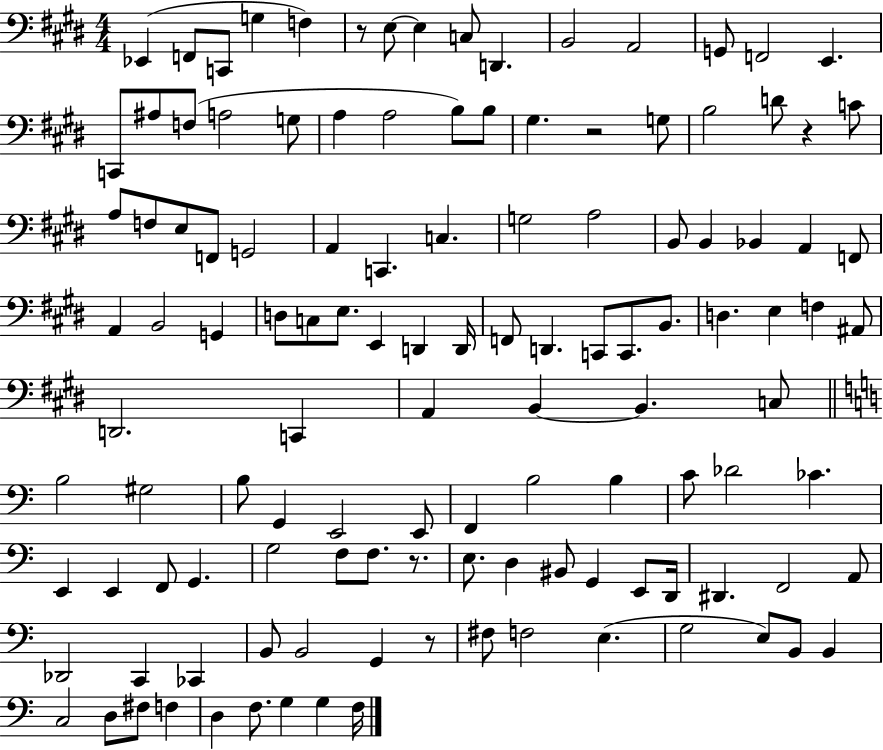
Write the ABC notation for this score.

X:1
T:
M:4/4
L:1/8
K:E clef=bass
(_E,,2 =F,, =C,, =G,2 =F,2) | z E,- E,2 =C, =D,,3 | B,,4 A,,4 | =G,, =F,,4 E,,3 |
=C,, ^A, (=F, =A,4 =G, | A,2 A,4 B,) B, | G,3 z4 =G, | B,4 =D z2 =C |
A, =F, E, =F,, =G,,4 | A,,2 =C,,3 =C,3 | =G,4 A,4 | B,, B,,2 _B,,2 A,,2 =F,, |
A,,2 B,,4 =G,,2 | =D, =C, E,3/2 E,,2 =D,,2 =D,,/2 | =F,, =D,,3 =C,, =C,,3/2 B,,3/2 | =D,3 E,2 =F,2 ^A,, |
=D,,6 =C,,2 | A,,2 B,,2- B,,3 =C, ||
K:C clef=bass
B,4 ^G,4 | B, G,,2 E,,4 E,, | F,,2 B,4 B,2 | C _D4 _C3 |
E,,2 E,,2 F,, G,,3 | G,4 F, F,3/2 z3/2 | E,3/2 D,2 ^B,, G,,2 E,, D,,/2 | ^D,,3 F,,4 A,, |
_D,,4 C,,2 _C,,2 | B,, B,,4 G,,2 z | ^F, =F,4 (E,3 | G,4 E,) B,, B,,2 |
C,4 D, ^F, =F,2 | D,2 F,3/2 G,2 G,2 F,/2 |]